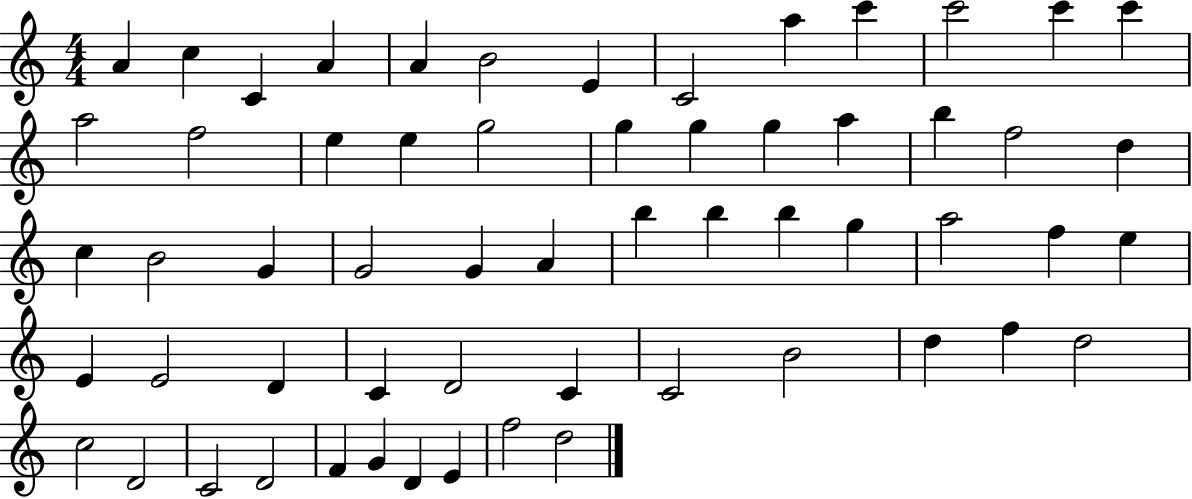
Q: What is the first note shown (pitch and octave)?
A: A4